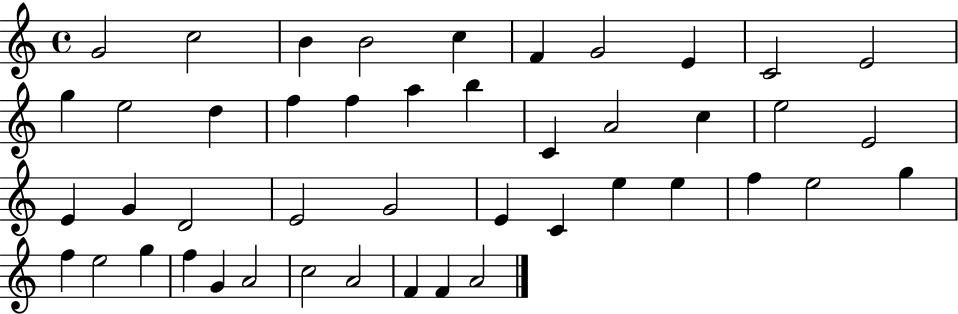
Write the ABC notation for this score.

X:1
T:
M:C
L:1/8
K:C
G4 c4 | B2 B4 c2 | F2 G4 E2 | C4 E4 |
g2 e4 d2 | f2 f2 a2 b2 | C2 A4 c2 | e4 E4 |
E2 G2 D4 | E4 G4 | E2 C2 e2 e2 | f2 e4 g2 |
f2 e4 g2 | f2 G2 A4 | c4 A4 | F2 F2 A4 |]